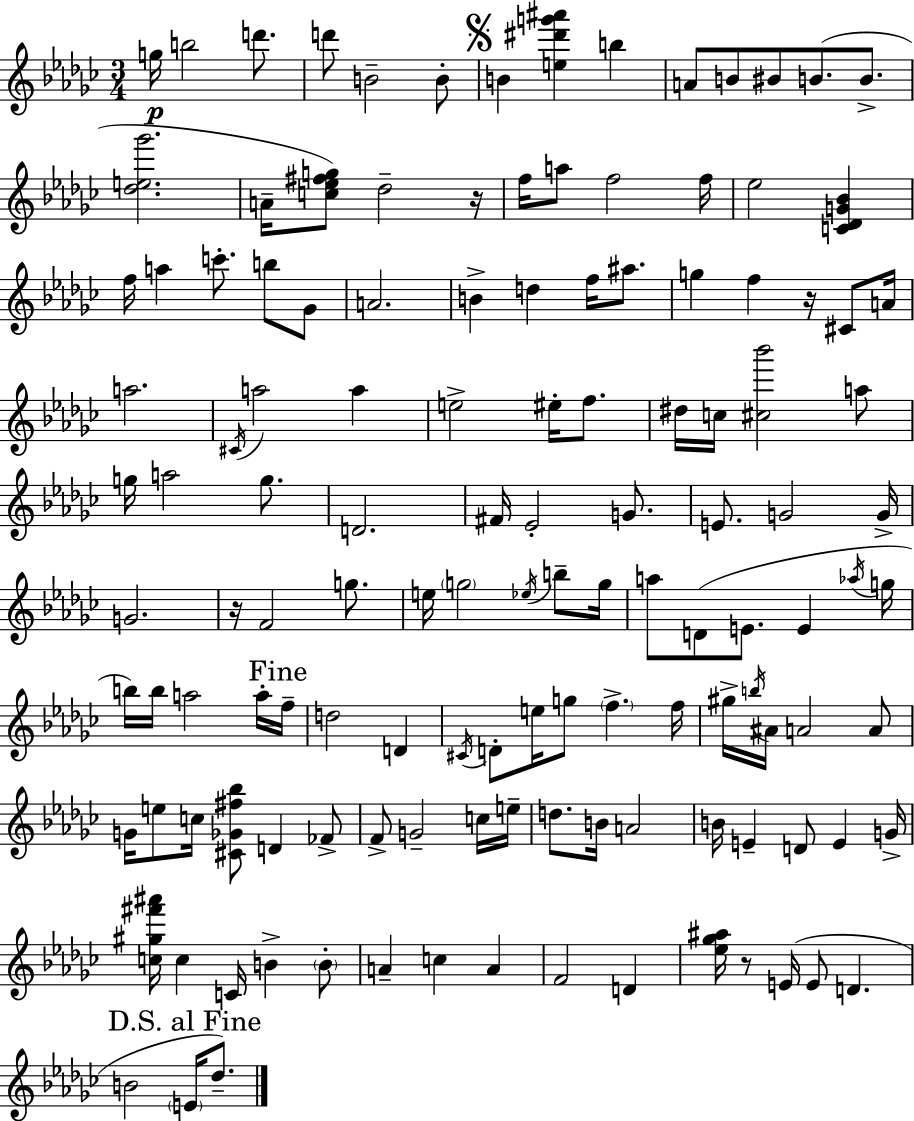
{
  \clef treble
  \numericTimeSignature
  \time 3/4
  \key ees \minor
  g''16\p b''2 d'''8. | d'''8 b'2-- b'8-. | \mark \markup { \musicglyph "scripts.segno" } b'4 <e'' dis''' g''' ais'''>4 b''4 | a'8 b'8 bis'8 b'8.( b'8.-> | \break <des'' e'' ges'''>2. | a'16-- <c'' ees'' fis'' g''>8) des''2-- r16 | f''16 a''8 f''2 f''16 | ees''2 <c' des' g' bes'>4 | \break f''16 a''4 c'''8.-. b''8 ges'8 | a'2. | b'4-> d''4 f''16 ais''8. | g''4 f''4 r16 cis'8 a'16 | \break a''2. | \acciaccatura { cis'16 } a''2 a''4 | e''2-> eis''16-. f''8. | dis''16 c''16 <cis'' bes'''>2 a''8 | \break g''16 a''2 g''8. | d'2. | fis'16 ees'2-. g'8. | e'8. g'2 g'16-> | \break g'2. | r16 f'2 g''8. | e''16 \parenthesize g''2 \acciaccatura { ees''16 } b''8-- g''16 | a''8 d'8( e'8. e'4 \acciaccatura { aes''16 } g''16 | \break b''16) b''16 a''2 a''16-. f''16-- | \once \override Score.RehearsalMark.break-visibility = #begin-of-line-invisible \once \override Score.RehearsalMark.self-alignment-X = #RIGHT \mark "Fine" d''2 d'4 | \acciaccatura { cis'16 } d'8-. e''16 g''8 \parenthesize f''4.-> f''16 | gis''16-> \acciaccatura { b''16 } ais'16 a'2 a'8 | \break g'16 e''8 c''16 <cis' ges' fis'' bes''>8 d'4 fes'8-> | f'8-> g'2-- c''16 e''16-- | d''8. b'16 a'2 | b'16 e'4-- d'8 e'4 g'16-> | \break <c'' gis'' fis''' ais'''>16 c''4 c'16 b'4-> \parenthesize b'8-. | a'4-- c''4 a'4 | f'2 d'4 | <ees'' ges'' ais''>16 r8 e'16( e'8 d'4. | \break b'2 \parenthesize e'16 des''8.--) | \once \override Score.RehearsalMark.break-visibility = #begin-of-line-invisible \once \override Score.RehearsalMark.self-alignment-X = #RIGHT \mark "D.S. al Fine" \bar "|."
}